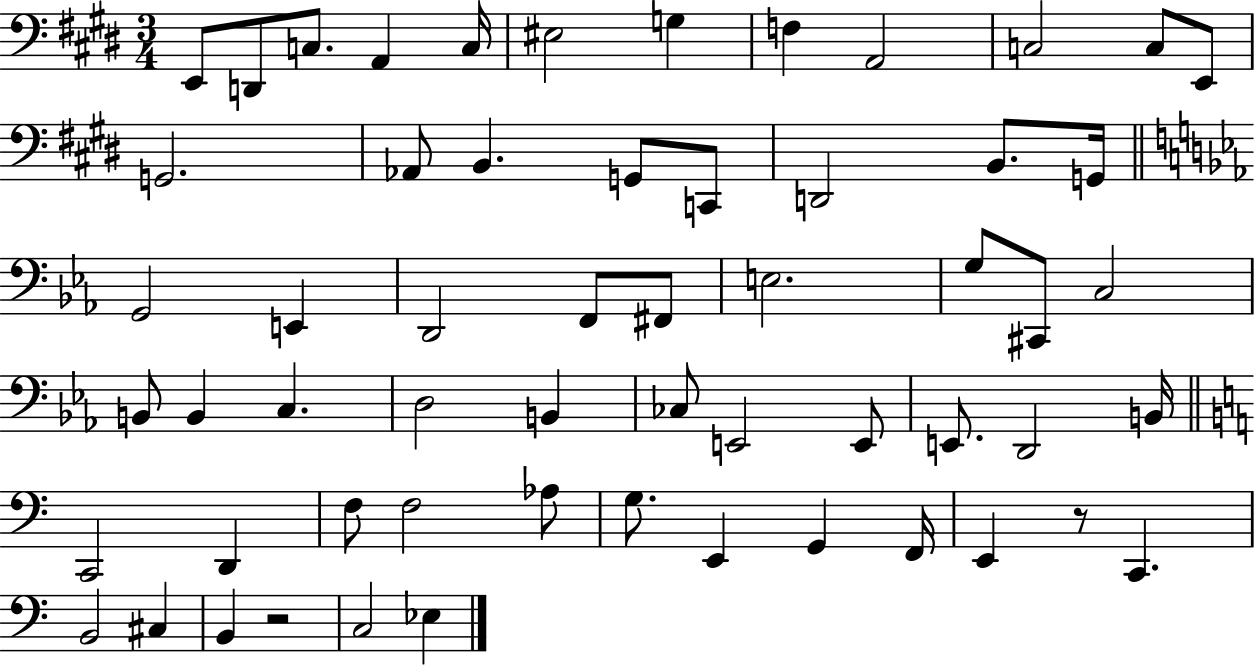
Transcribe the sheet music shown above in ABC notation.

X:1
T:
M:3/4
L:1/8
K:E clef=bass
E,, =D,, =C,3/2 A,,2 =C,/2 | ^E,4 =G,2 | =F,2 A,,4 | =C,4 =C, E,, |
=G,,6 | _A,, B,,3 =G,, =C,, | =D,,4 B,,3/2 =G,,/2 ||
K:Cm clef=bass
G,,4 =E,,2 | D,,4 F,, ^F,, | =E,6 | G, ^C,, =C,4 |
=B,, =B,,2 C,3 | D,4 =B,,2 | _C, =E,,4 =E,, | =E,,3/2 D,,4 =B,,/2 ||
K:C clef=bass
C,,4 D,,2 | F, F,4 _A, | G,3/2 E,,2 G,,2 F,,/2 | E,,2 z C,,3 |
B,,4 ^C,2 | B,,2 z4 | C,4 _E,2 |]